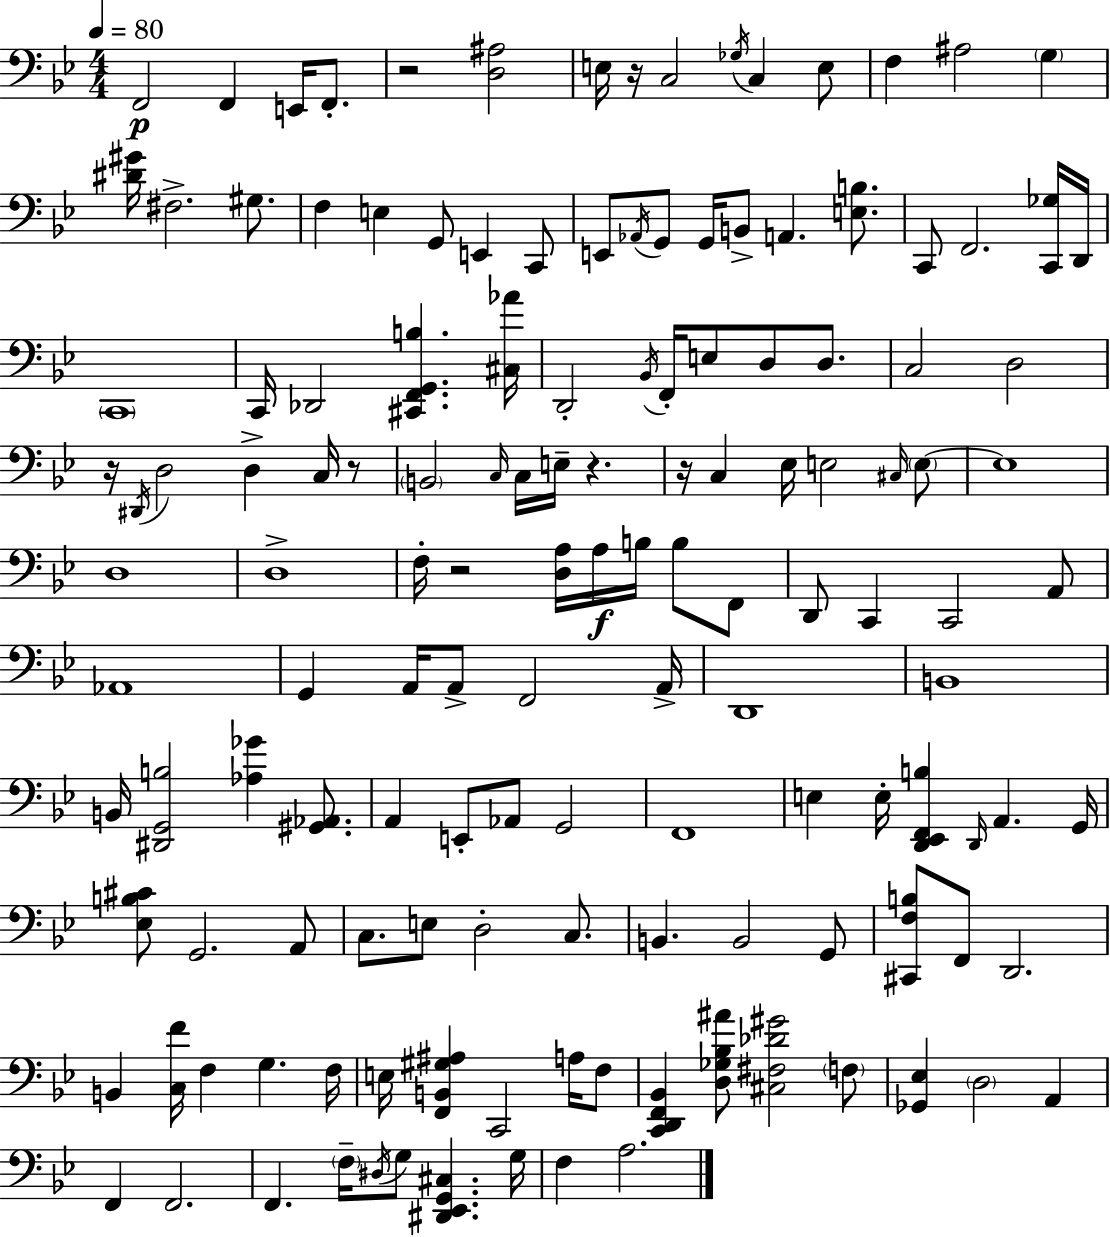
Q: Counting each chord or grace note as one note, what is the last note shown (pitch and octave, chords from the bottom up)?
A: A3